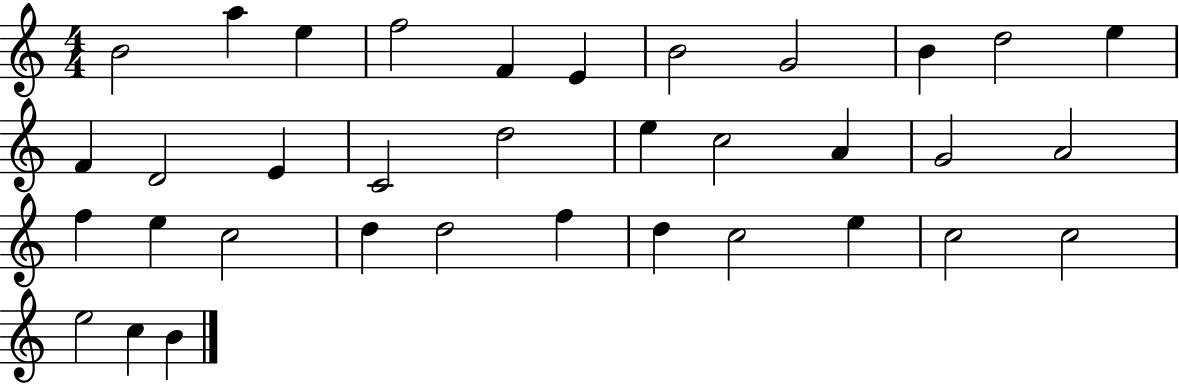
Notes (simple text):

B4/h A5/q E5/q F5/h F4/q E4/q B4/h G4/h B4/q D5/h E5/q F4/q D4/h E4/q C4/h D5/h E5/q C5/h A4/q G4/h A4/h F5/q E5/q C5/h D5/q D5/h F5/q D5/q C5/h E5/q C5/h C5/h E5/h C5/q B4/q